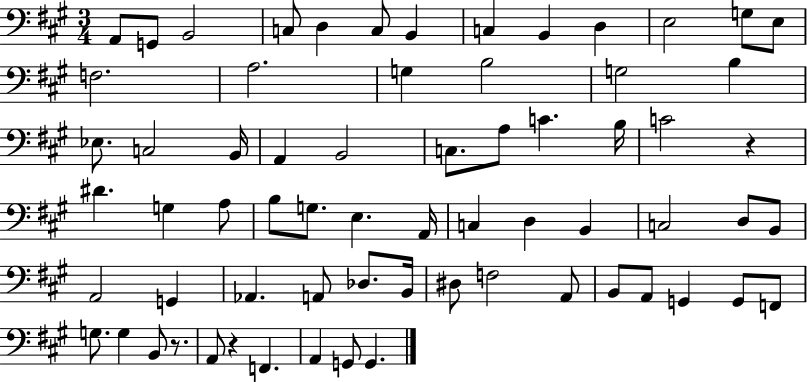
{
  \clef bass
  \numericTimeSignature
  \time 3/4
  \key a \major
  a,8 g,8 b,2 | c8 d4 c8 b,4 | c4 b,4 d4 | e2 g8 e8 | \break f2. | a2. | g4 b2 | g2 b4 | \break ees8. c2 b,16 | a,4 b,2 | c8. a8 c'4. b16 | c'2 r4 | \break dis'4. g4 a8 | b8 g8. e4. a,16 | c4 d4 b,4 | c2 d8 b,8 | \break a,2 g,4 | aes,4. a,8 des8. b,16 | dis8 f2 a,8 | b,8 a,8 g,4 g,8 f,8 | \break g8. g4 b,8 r8. | a,8 r4 f,4. | a,4 g,8 g,4. | \bar "|."
}